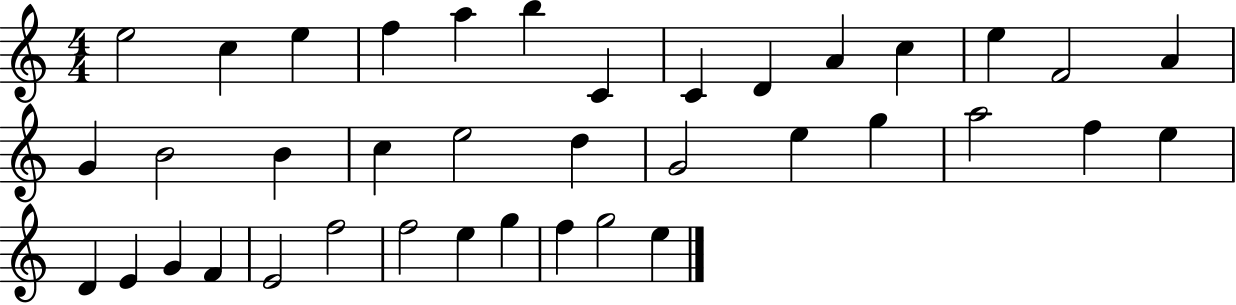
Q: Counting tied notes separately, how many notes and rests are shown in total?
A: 38